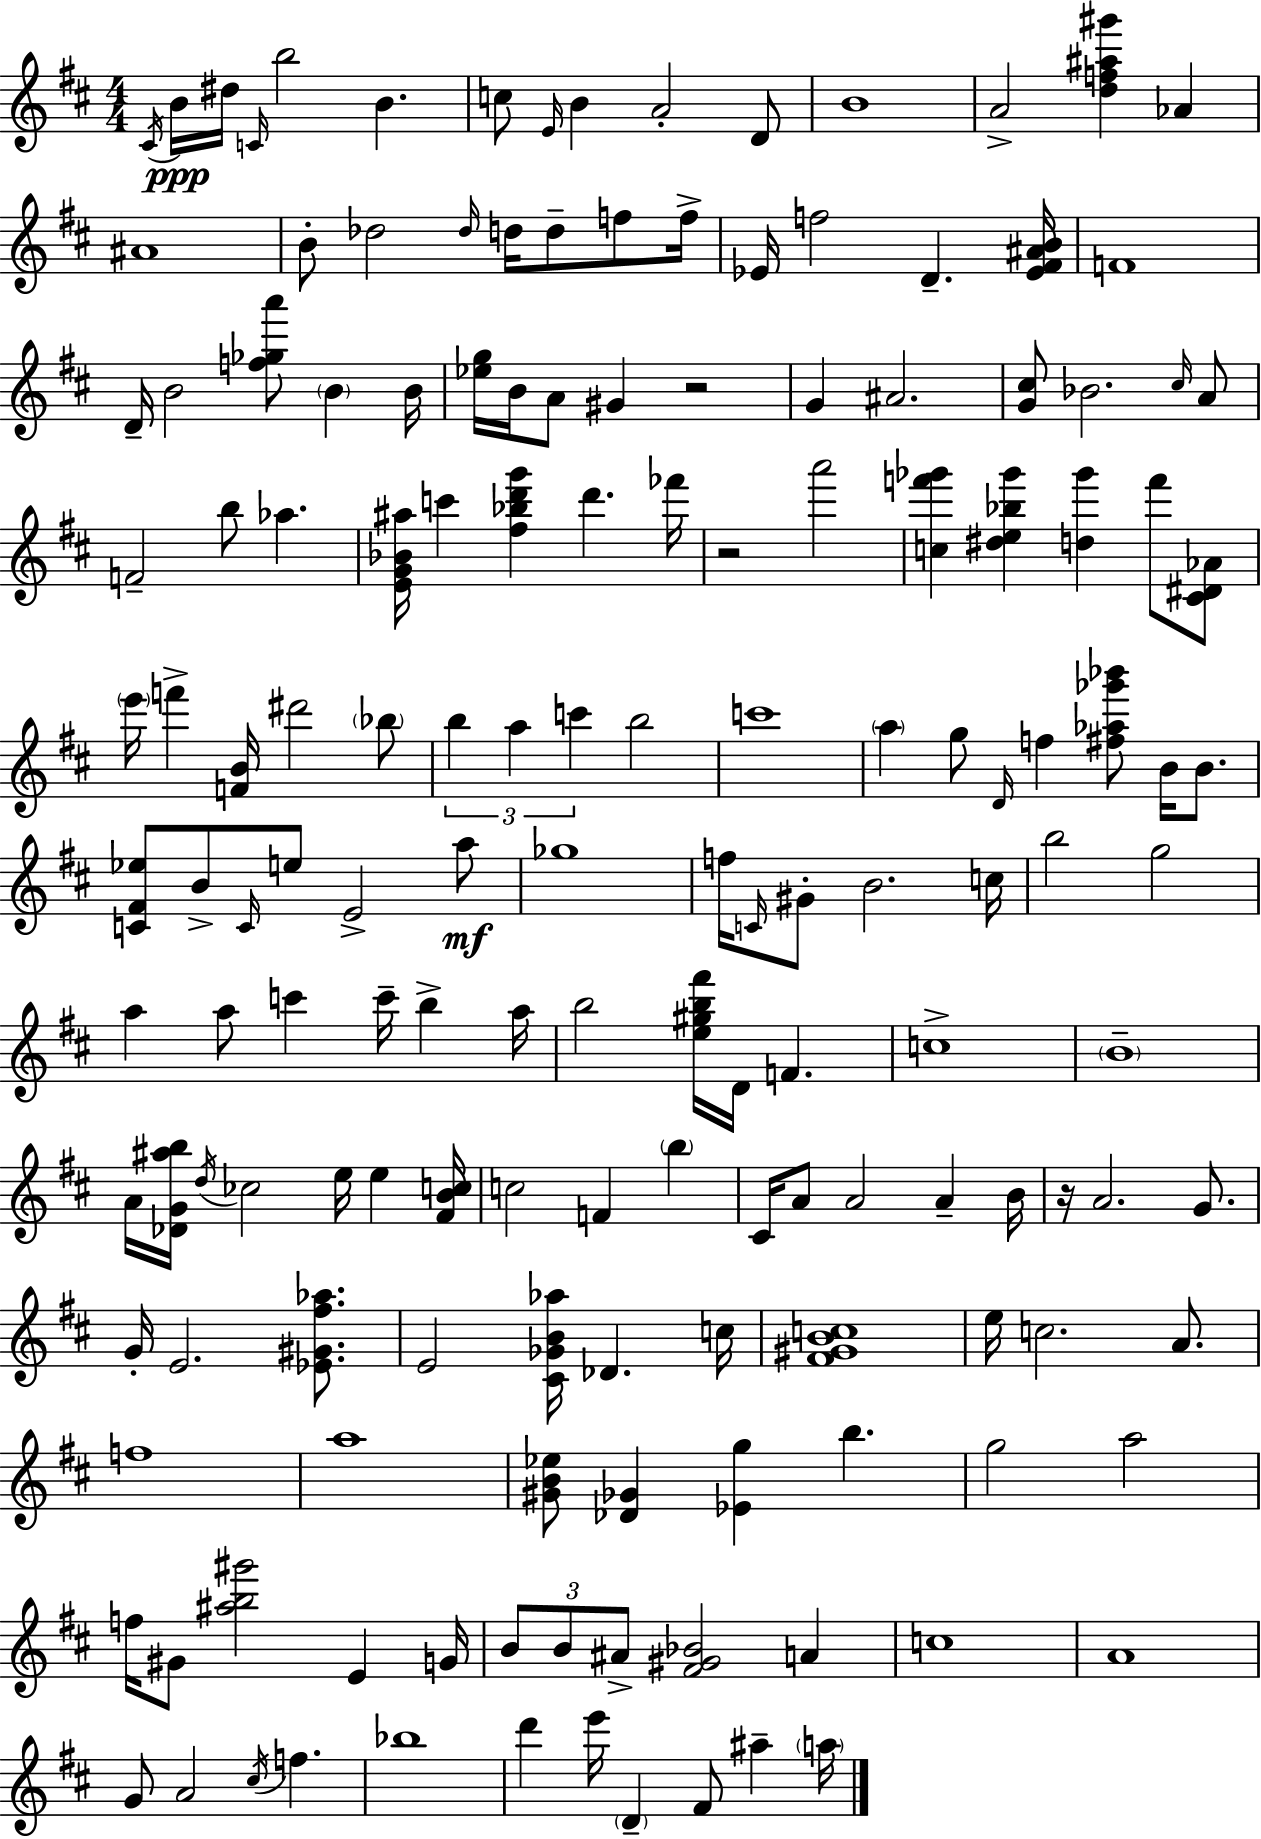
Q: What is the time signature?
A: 4/4